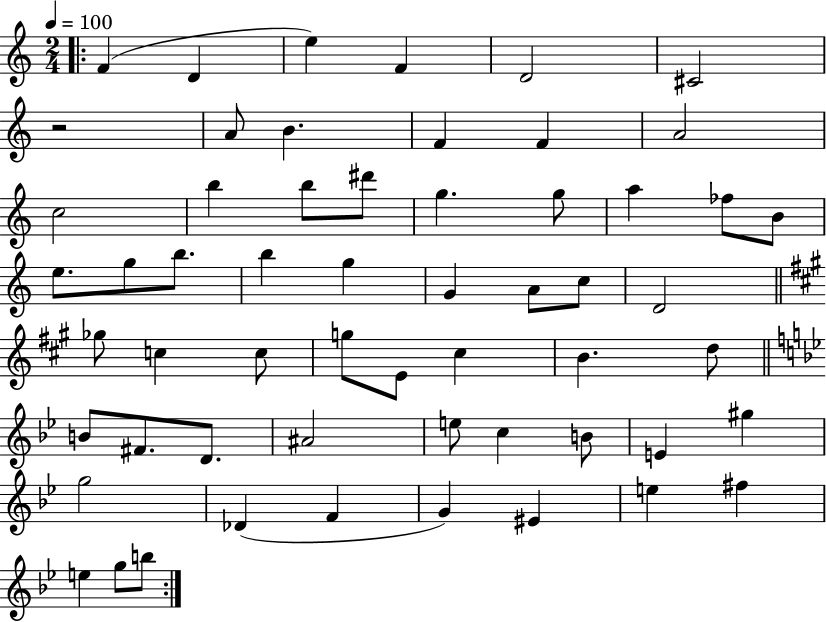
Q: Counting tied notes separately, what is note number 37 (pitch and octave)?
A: D5